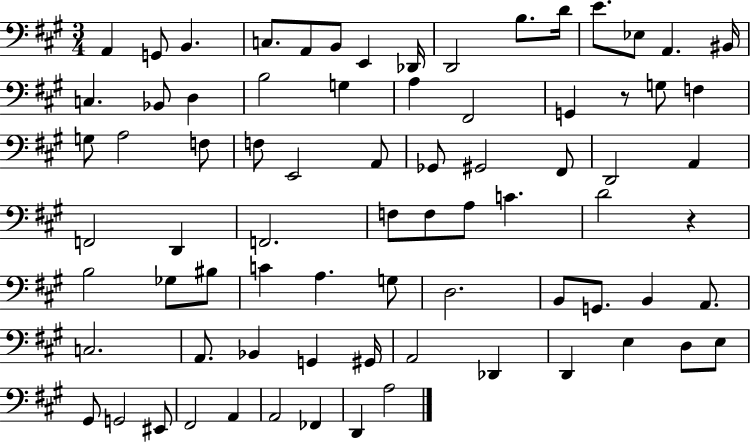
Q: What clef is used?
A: bass